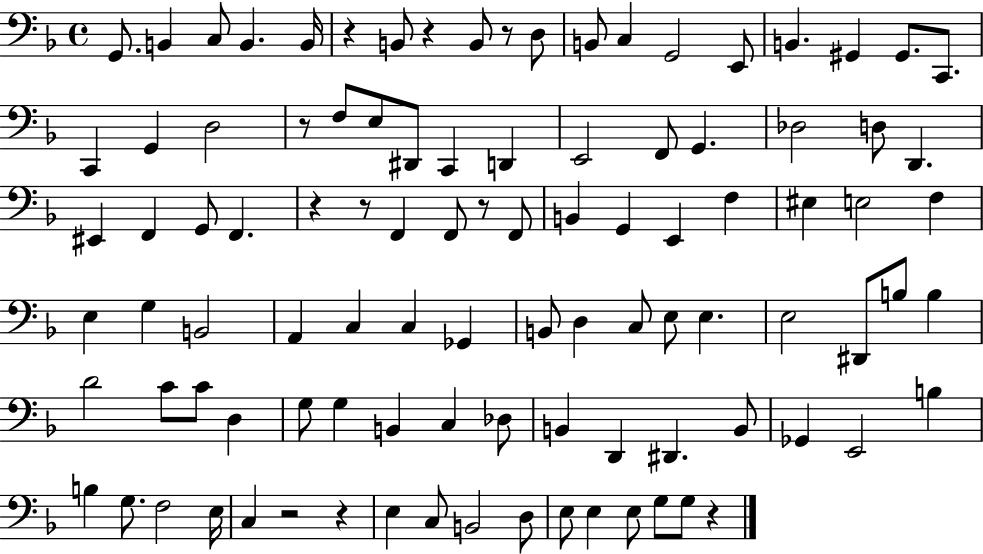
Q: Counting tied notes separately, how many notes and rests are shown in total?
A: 100